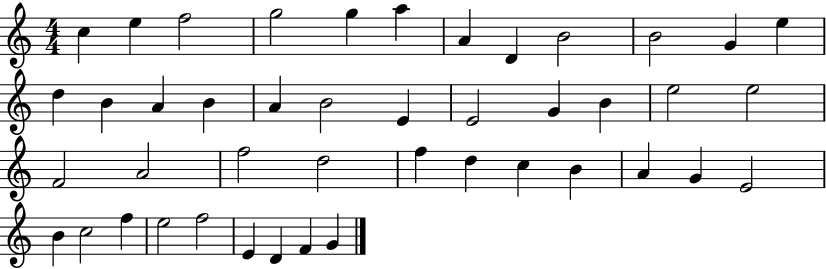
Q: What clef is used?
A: treble